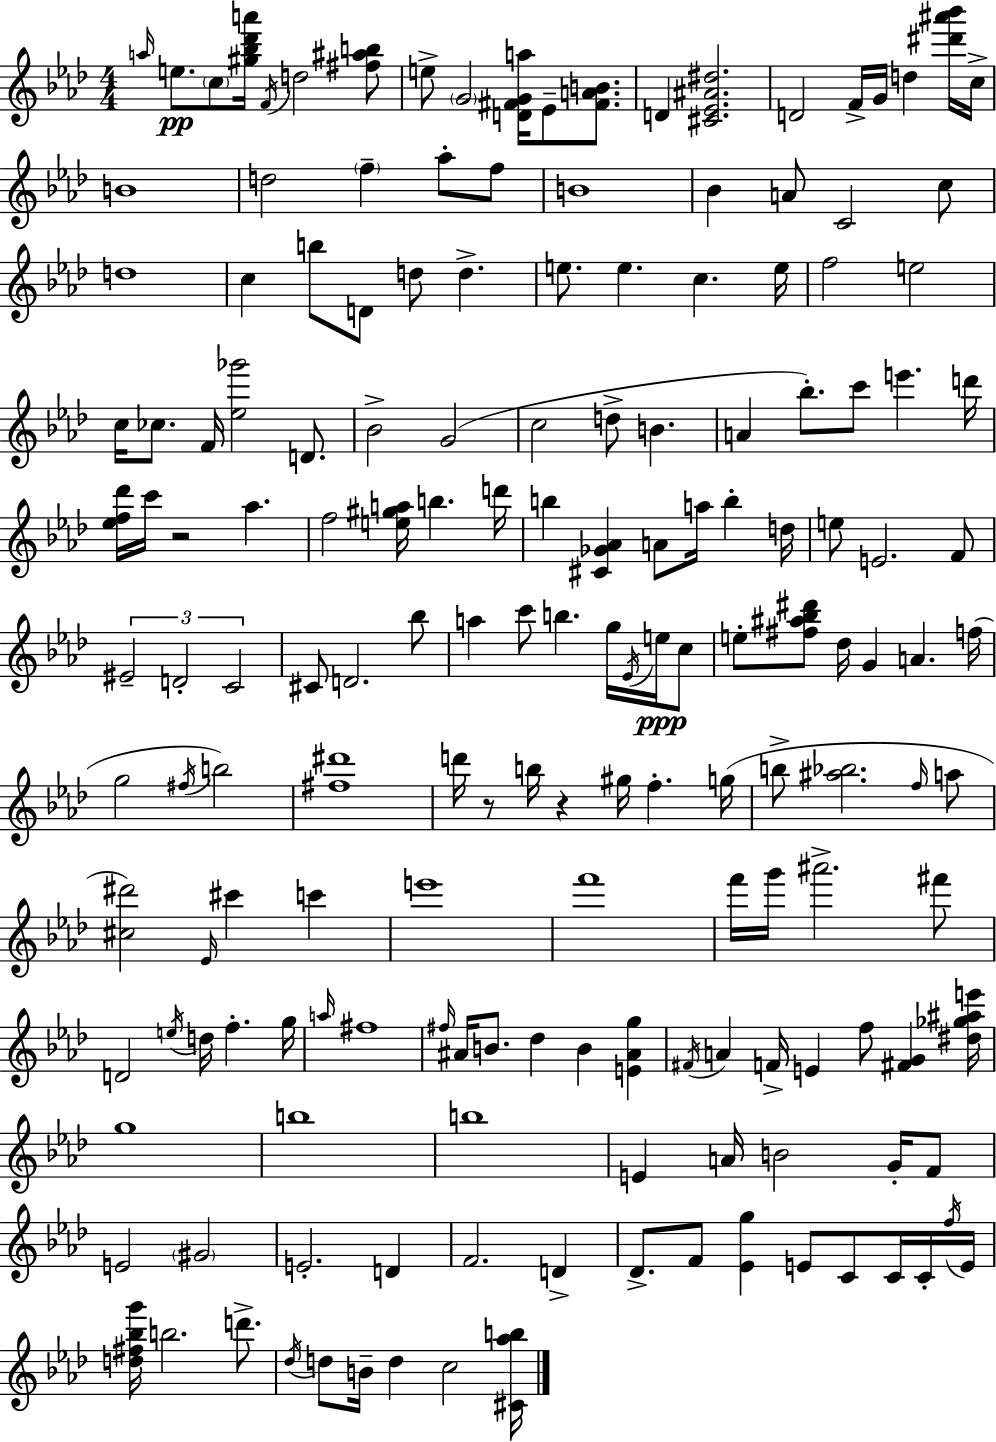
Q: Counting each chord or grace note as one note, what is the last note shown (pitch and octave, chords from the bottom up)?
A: [C#4,Ab5,B5]